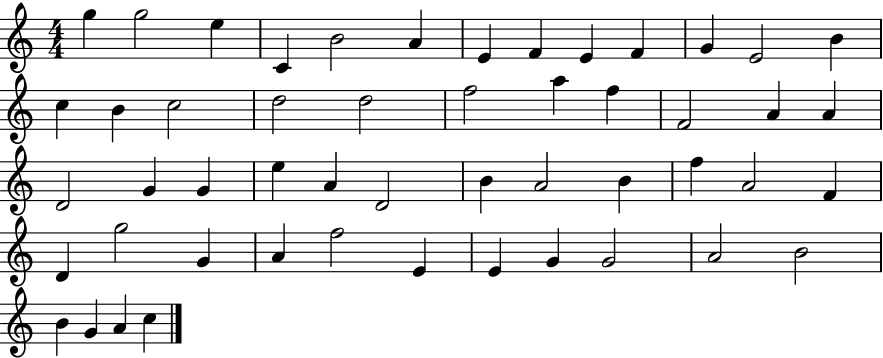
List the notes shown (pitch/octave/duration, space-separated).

G5/q G5/h E5/q C4/q B4/h A4/q E4/q F4/q E4/q F4/q G4/q E4/h B4/q C5/q B4/q C5/h D5/h D5/h F5/h A5/q F5/q F4/h A4/q A4/q D4/h G4/q G4/q E5/q A4/q D4/h B4/q A4/h B4/q F5/q A4/h F4/q D4/q G5/h G4/q A4/q F5/h E4/q E4/q G4/q G4/h A4/h B4/h B4/q G4/q A4/q C5/q